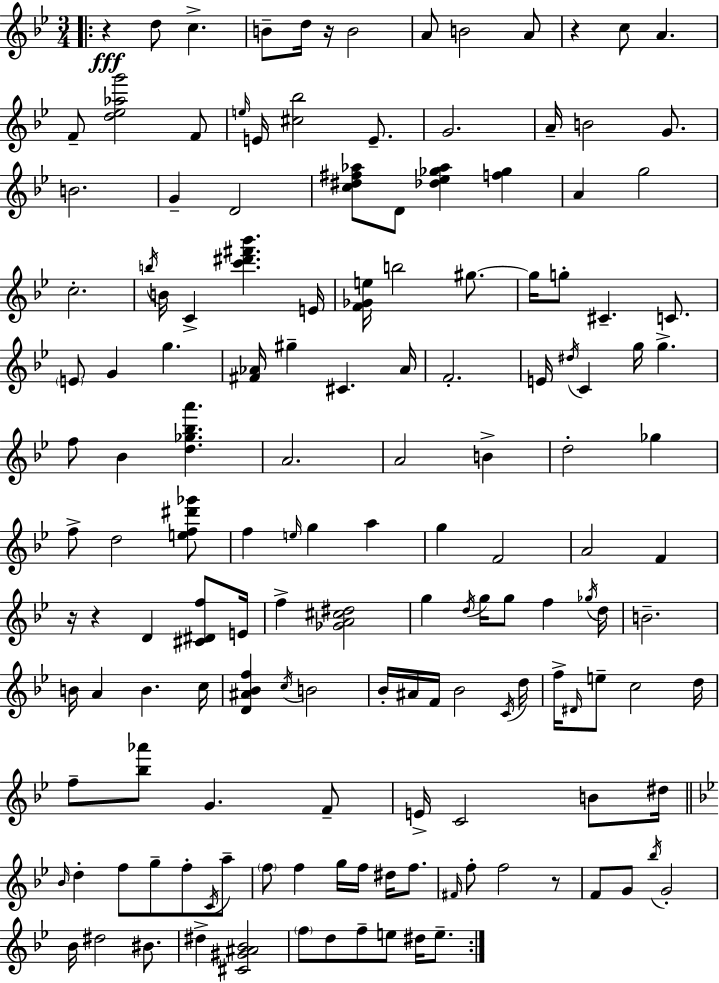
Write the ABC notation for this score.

X:1
T:
M:3/4
L:1/8
K:Bb
|: !fff!z2 d !accent!c3 | !tenuto!=B d/2 z/2 =B4 | A =B4 A | z2 c A3 |
!tenuto!F [de_ag']4 F | {=e/2} =E/2 [^cb]4 !tenuto!=E3/2 | G6 | !tenuto!A/2 =B4 G3/2 |
=B6 | !tenuto!G2 D4 | [c^d^f_a] =D [_de_g_a]2 [=f_g]2 | A2 g4 |
.c6 | {/=b/2} =B/2 !accent!C2 [c'^d'^f'_b']3 =E/2 | [F_G=e]/2 =b4 ^g3/2- | ^g/2 .=g !tenuto!^C3 =C3/2 |
=E G2 g3 | [^F_A]/2 !tenuto!^g2 ^C3 _A/2 | .F6 | =E/2 {/^d/2} C2 g/2 !accent!g3 |
f B2 [d_gba']3 | A6 | A4 !accent!=B2 | .d4 _g2 |
!accent!f d4 [=ef^d'_g'] | f2 {=e/2} g2 a2 | g2 F4 | A4 F2 |
z/2 z2 D2 [^C^Df] =E/2 | !accent!f2 [_GA^c^d]4 | g2 {/d/2} g/2 g f2 {/_g/2} d/2 | !tenuto!=B6 |
=B/2 A2 =B3 c/2 | [D^ABf]2 {/c/2} =B4 | .B/2 ^A/2 F/2 B4 {/C/2} d/2 | !accent!f/2 {^D/2} !tenuto!=e c4 =d/2 |
!tenuto!f [b_a'] G3 !tenuto!F | !accent!=E/2 C4 =B ^d/2 ||
K:Bb
{B/2} .d2 f !tenuto!g .f {/C/2} !tenuto!a | f f2 g/2 f/2 ^d/2 f3/2 | {^F/2} .=f =f4 z | F G {/b/2} .G4 |
B/2 ^d4 ^B3/2 | !accent!^d2 [^C^G^AB]4 | f d !tenuto!f =e ^d/2 !tenuto!=e3/2 :|